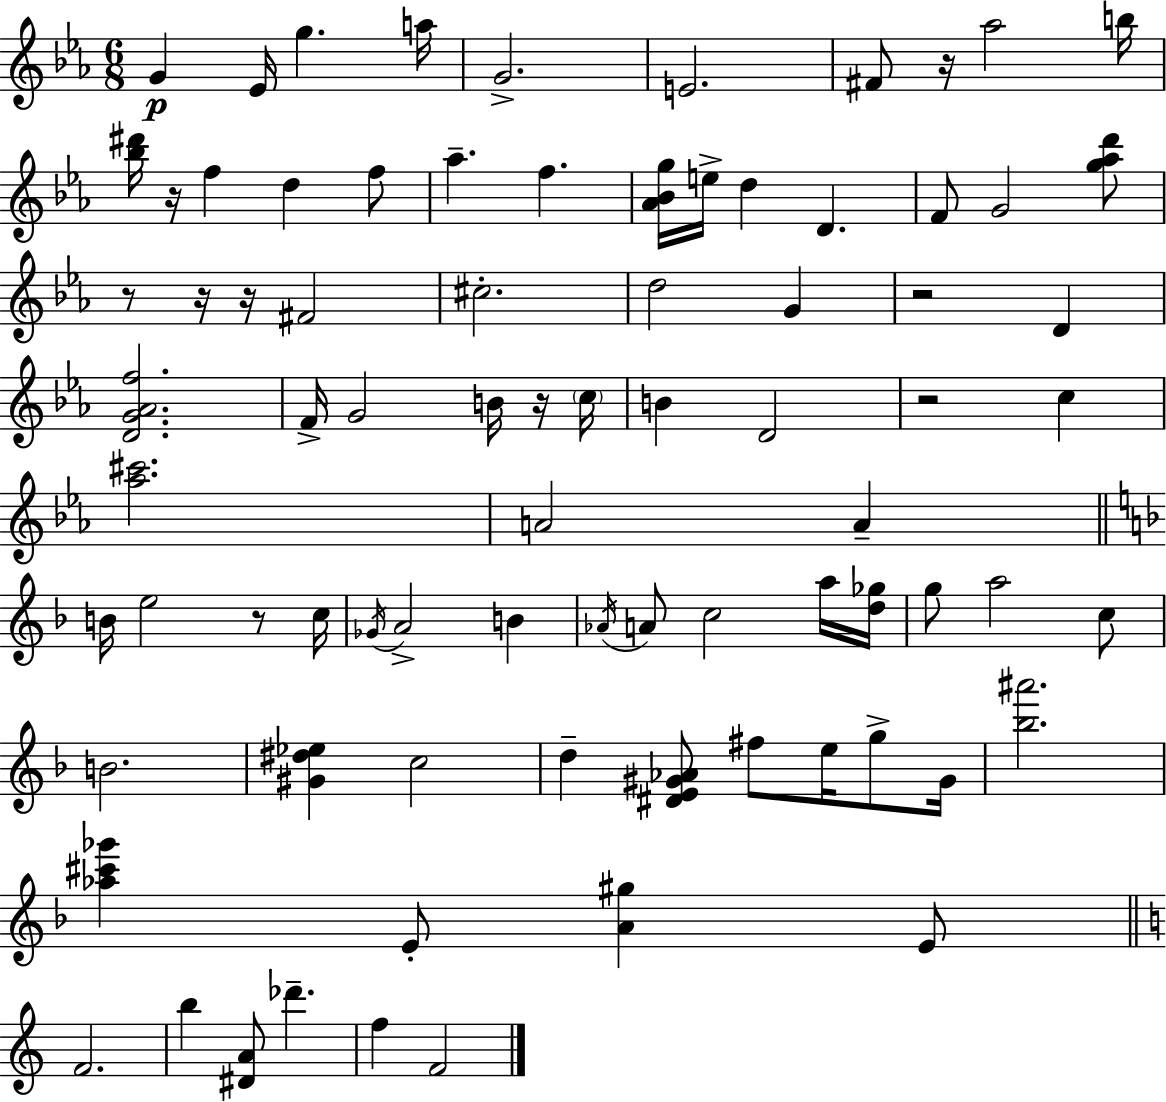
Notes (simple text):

G4/q Eb4/s G5/q. A5/s G4/h. E4/h. F#4/e R/s Ab5/h B5/s [Bb5,D#6]/s R/s F5/q D5/q F5/e Ab5/q. F5/q. [Ab4,Bb4,G5]/s E5/s D5/q D4/q. F4/e G4/h [G5,Ab5,D6]/e R/e R/s R/s F#4/h C#5/h. D5/h G4/q R/h D4/q [D4,G4,Ab4,F5]/h. F4/s G4/h B4/s R/s C5/s B4/q D4/h R/h C5/q [Ab5,C#6]/h. A4/h A4/q B4/s E5/h R/e C5/s {Gb4/s} A4/h B4/q {Ab4/s} A4/e C5/h A5/s [D5,Gb5]/s G5/e A5/h C5/e B4/h. [G#4,D#5,Eb5]/q C5/h D5/q [D#4,E4,G#4,Ab4]/e F#5/e E5/s G5/e G#4/s [Bb5,A#6]/h. [Ab5,C#6,Gb6]/q E4/e [A4,G#5]/q E4/e F4/h. B5/q [D#4,A4]/e Db6/q. F5/q F4/h